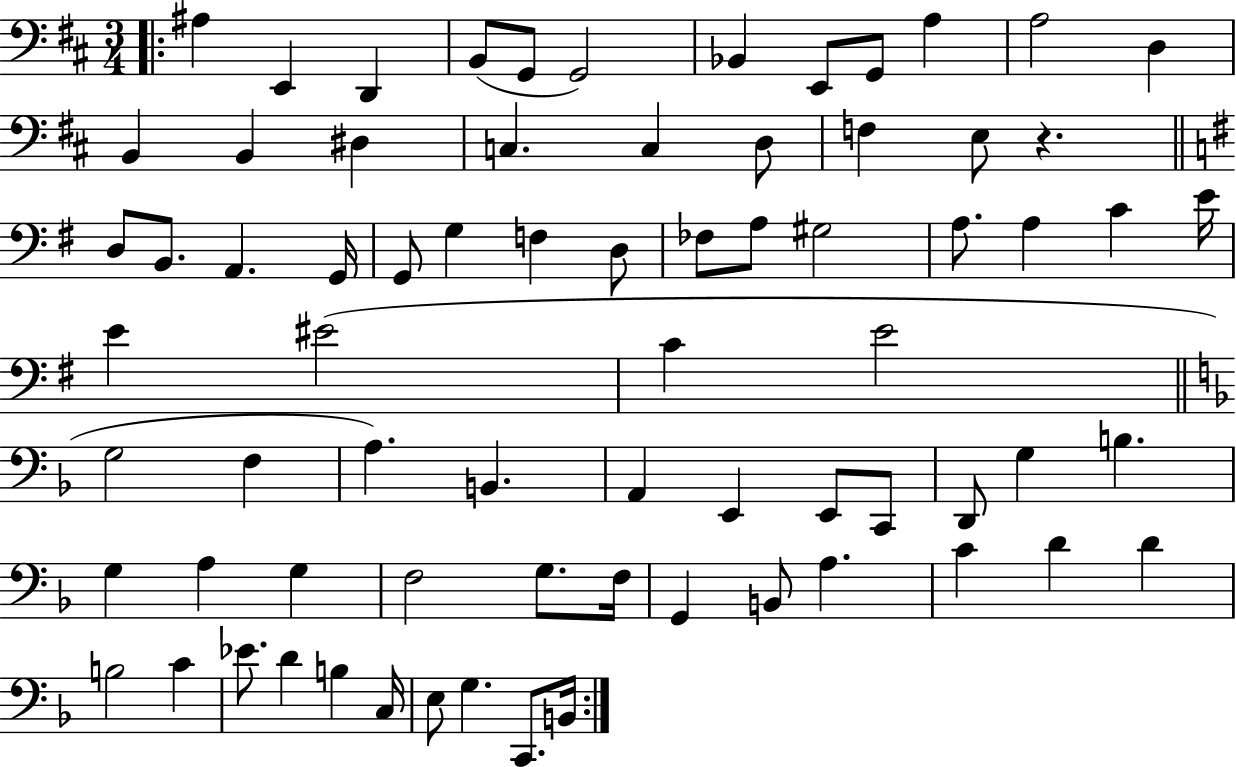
{
  \clef bass
  \numericTimeSignature
  \time 3/4
  \key d \major
  \repeat volta 2 { \bar ".|:" ais4 e,4 d,4 | b,8( g,8 g,2) | bes,4 e,8 g,8 a4 | a2 d4 | \break b,4 b,4 dis4 | c4. c4 d8 | f4 e8 r4. | \bar "||" \break \key g \major d8 b,8. a,4. g,16 | g,8 g4 f4 d8 | fes8 a8 gis2 | a8. a4 c'4 e'16 | \break e'4 eis'2( | c'4 e'2 | \bar "||" \break \key f \major g2 f4 | a4.) b,4. | a,4 e,4 e,8 c,8 | d,8 g4 b4. | \break g4 a4 g4 | f2 g8. f16 | g,4 b,8 a4. | c'4 d'4 d'4 | \break b2 c'4 | ees'8. d'4 b4 c16 | e8 g4. c,8. b,16 | }
}